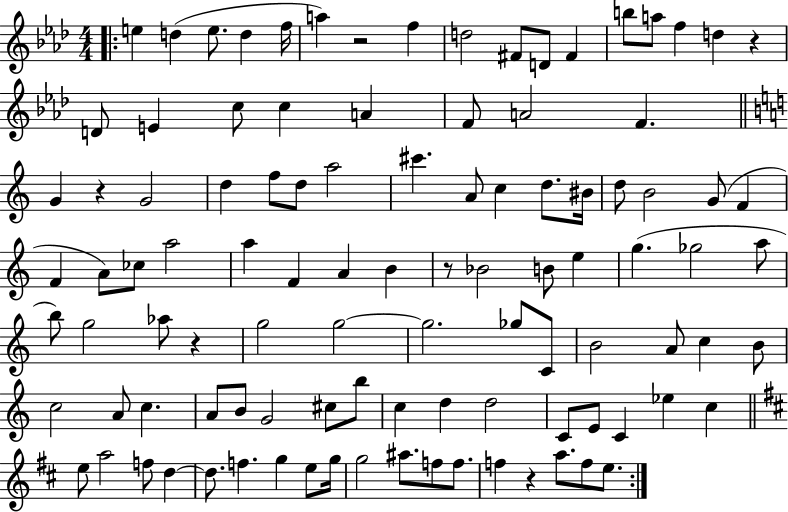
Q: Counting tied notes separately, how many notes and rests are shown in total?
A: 103